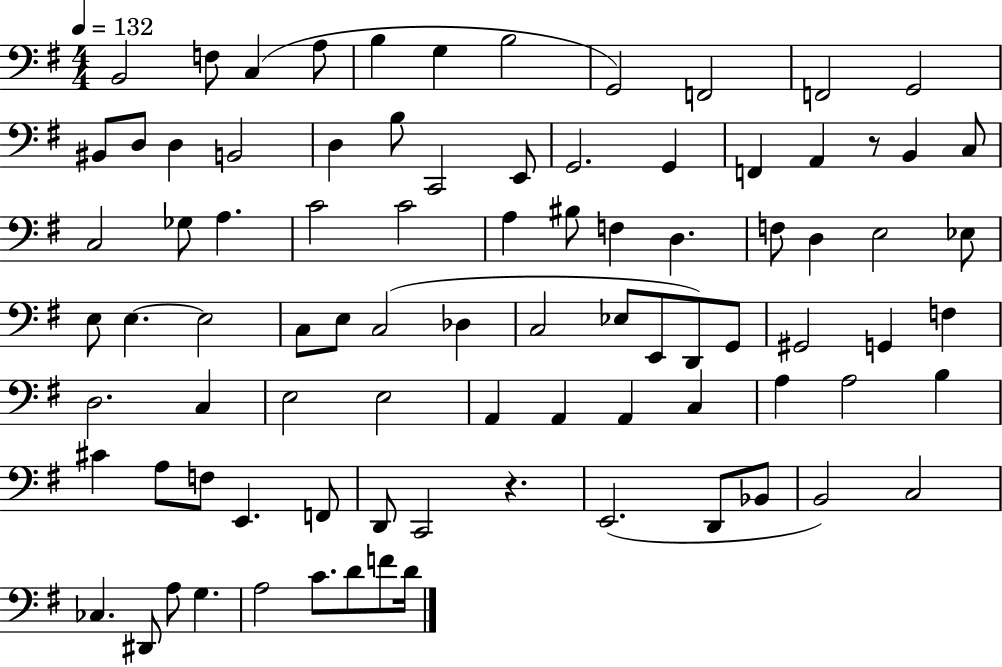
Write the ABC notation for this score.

X:1
T:
M:4/4
L:1/8
Q:1/4=132
K:G clef=bass
B,,4 =F, (C,2 A, | B,2 G,2 B,4 | G,,4) =F,,4 | =F,,4 G,,4 |
^B,, D, D,2 =B,,4 | D,2 B, C,,4 E,, | G,,6 G,,2 | =F,,2 A,,2 z B,,2 C, |
C,4 _G, A,3 | C4 C4 | A,2 ^B, =F,2 D,3 | =F, D,2 E,4 _E, |
E, E,3- E,4 | C, E, (C,4 _D,2 | C,4 _E, =E,, D,,) G,, | ^G,,4 =G,,2 =F,2 |
D,6 C,2 | E,4 E,4 | A,,2 A,,2 A,,2 C,2 | A,2 A,4 B,2 |
^C2 A, =F, E,,3 =F,, | D,, C,,4 z3 | (E,,6 D,, _B,, | B,,4) C,4 |
_C,3 ^D,, A, G,3 | A,4 C3/2 D =F D/2 |]